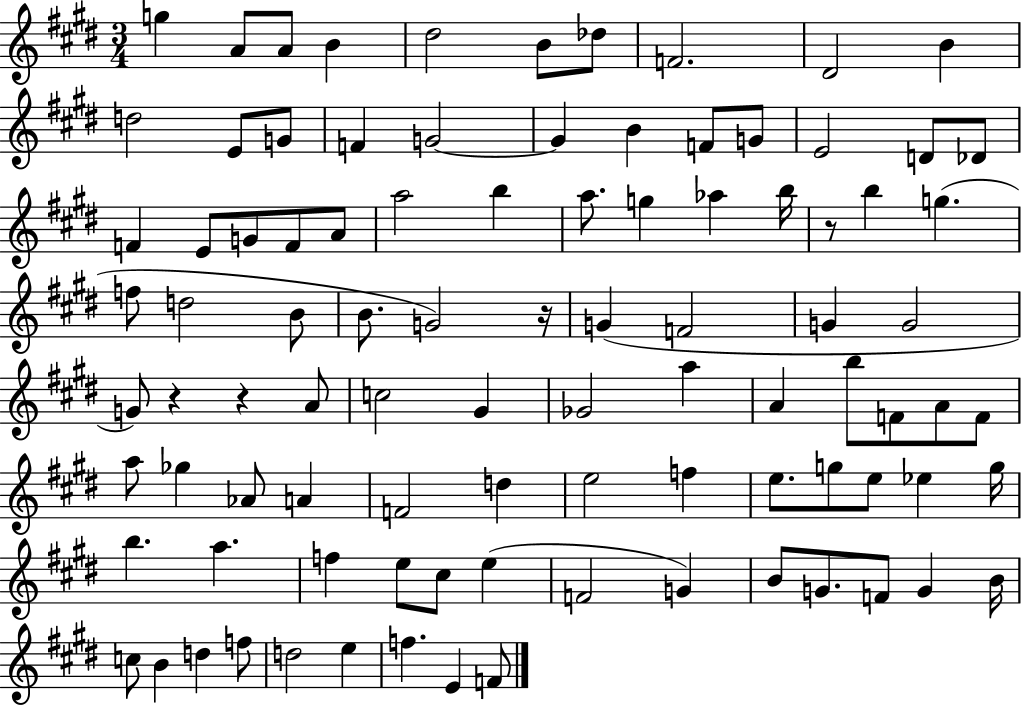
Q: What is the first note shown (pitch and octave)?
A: G5